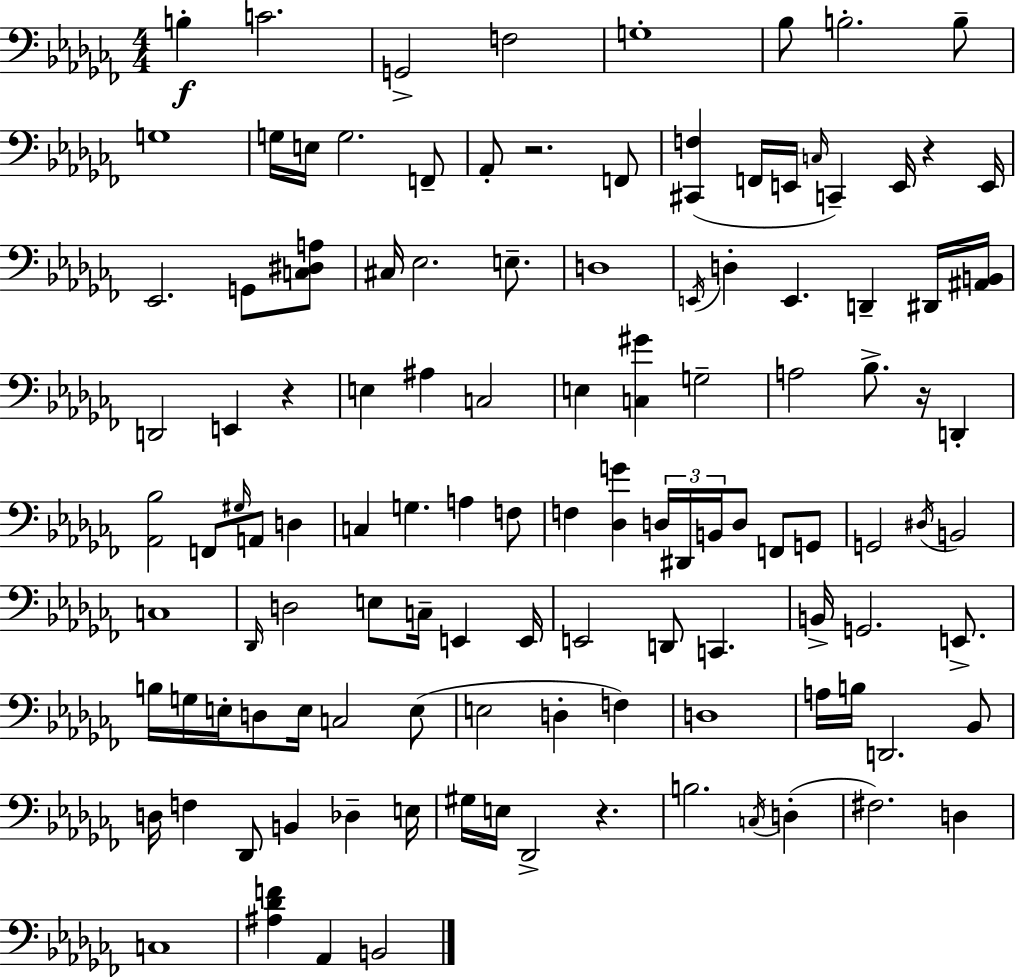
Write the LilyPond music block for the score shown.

{
  \clef bass
  \numericTimeSignature
  \time 4/4
  \key aes \minor
  b4-.\f c'2. | g,2-> f2 | g1-. | bes8 b2.-. b8-- | \break g1 | g16 e16 g2. f,8-- | aes,8-. r2. f,8 | <cis, f>4( f,16 e,16 \grace { c16 } c,4--) e,16 r4 e,16 | \break ees,2. g,8 <c dis a>8 | cis16 ees2. e8.-- | d1 | \acciaccatura { e,16 } d4-. e,4. d,4-- dis,16 <ais, b,>16 | \break d,2 e,4 r4 | e4 ais4 c2 | e4 <c gis'>4 g2-- | a2 bes8.-> r16 d,4-. | \break <aes, bes>2 f,8 \grace { gis16 } a,8 d4 | c4 g4. a4 f8 | f4 <des g'>4 \tuplet 3/2 { d16 dis,16 b,16 } d8 f,8 g,8 | g,2 \acciaccatura { dis16 } b,2 | \break c1 | \grace { des,16 } d2 e8 c16-- e,4 e,16 | e,2 d,8 c,4. | b,16-> g,2. e,8.-> | \break b16 g16 e16-. d8 e16 c2 e8( | e2 d4-. f4) | d1 | a16 b16 d,2. bes,8 | \break d16 f4 des,8 b,4 des4-- e16 | gis16 e16 des,2-> r4. | b2. \acciaccatura { c16 }( d4-. | fis2.) d4 | \break c1 | <ais des' f'>4 aes,4 b,2 | \bar "|."
}